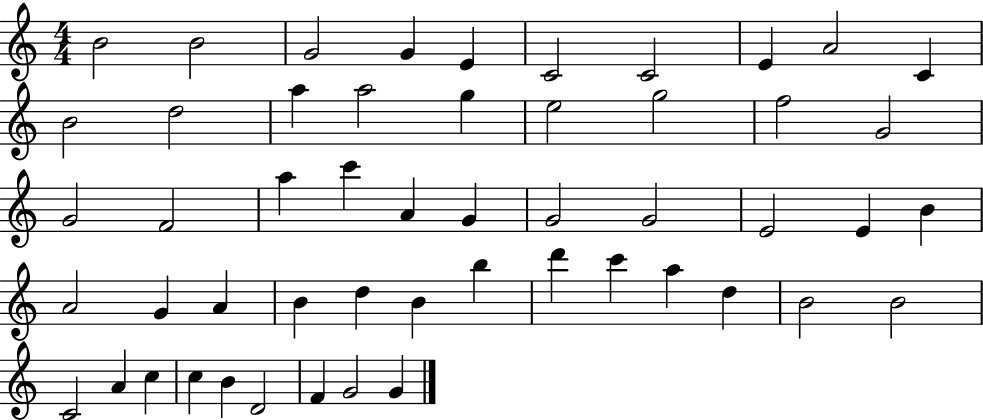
{
  \clef treble
  \numericTimeSignature
  \time 4/4
  \key c \major
  b'2 b'2 | g'2 g'4 e'4 | c'2 c'2 | e'4 a'2 c'4 | \break b'2 d''2 | a''4 a''2 g''4 | e''2 g''2 | f''2 g'2 | \break g'2 f'2 | a''4 c'''4 a'4 g'4 | g'2 g'2 | e'2 e'4 b'4 | \break a'2 g'4 a'4 | b'4 d''4 b'4 b''4 | d'''4 c'''4 a''4 d''4 | b'2 b'2 | \break c'2 a'4 c''4 | c''4 b'4 d'2 | f'4 g'2 g'4 | \bar "|."
}